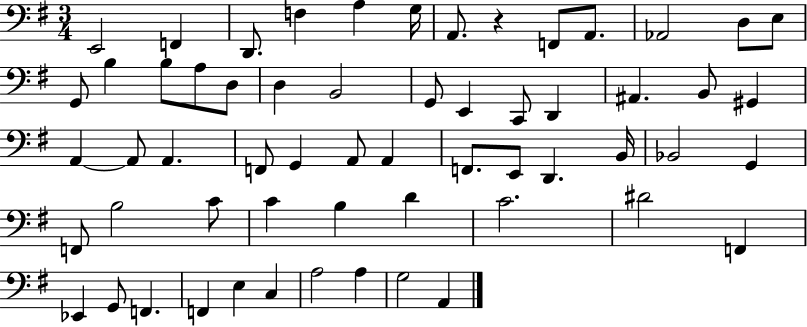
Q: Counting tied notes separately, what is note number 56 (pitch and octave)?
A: A3